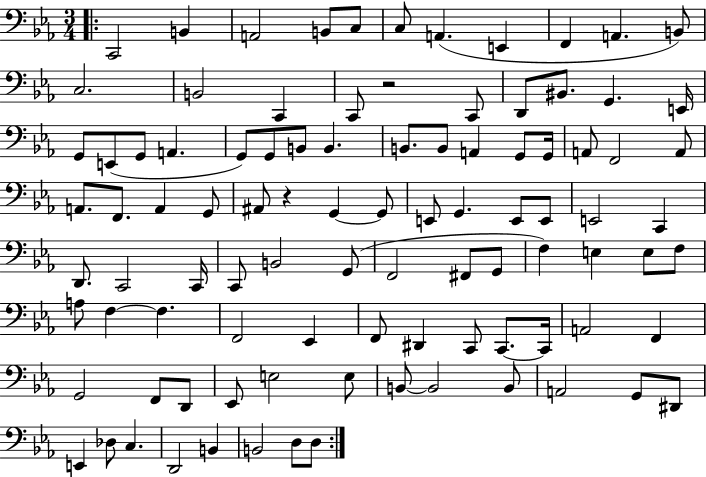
X:1
T:
M:3/4
L:1/8
K:Eb clef=bass
|: C,,4 =B,,2 | =A,,4 =B,, C, | C, (=A,,3 =E,,2 | F,,2 =A,,3 =B,,) |
C,6 | =B,,4 C,,2 | C,, z4 C,, | D,, ^B,,3/2 G,,3 =E,,/2 |
G,, (=E,, G,, =A,,3 | G,,) G,, =B,, =B,,3 | =B,,3/2 =B,, =A,,2 G,, G,,/2 | =A,, F,,4 =A,, |
=A,,3/2 F,,3/2 =A,,2 G,, | ^A,, z2 G,,2- G,, | =E,, G,,3 =E,, =E,, | =E,,4 C,,2 |
D,,3/2 C,,4 C,,/2 | C,, =B,,4 (G,, | F,,4 ^F,, G,, | F,2) =E,2 =E, F, |
=A, F,2- F,3 | F,,4 E,,2 | F,, ^D,,2 C,, C,,3/2- C,,/2 | =A,,4 F,,2 |
G,,4 F,, D,, | E,, =E,4 =E, | =B,,- =B,,4 =B,, | =A,,4 G,, ^D,, |
=E,,2 _D, C,3 | D,,4 =B,,2 | =B,,4 D, D, :|